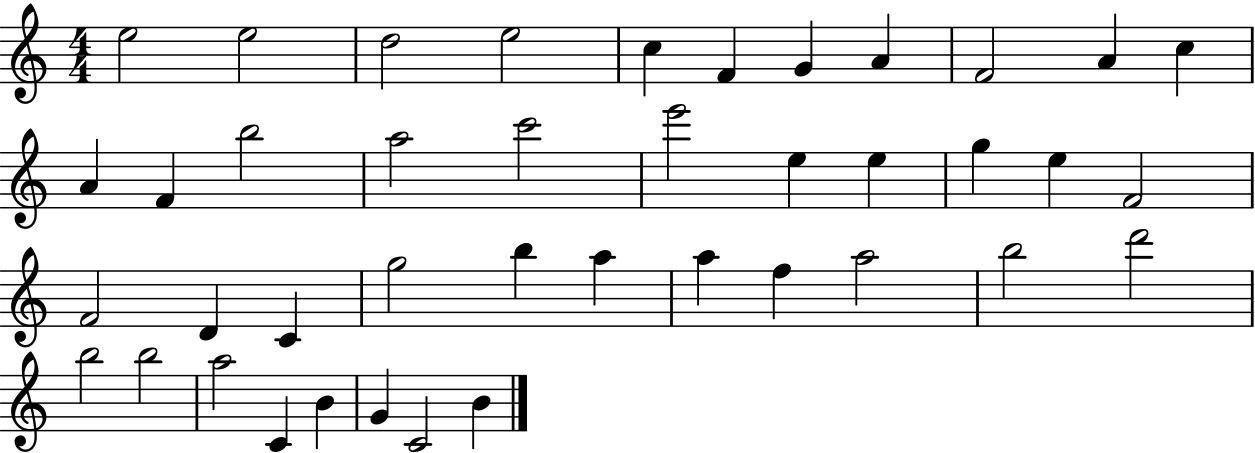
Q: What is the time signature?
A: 4/4